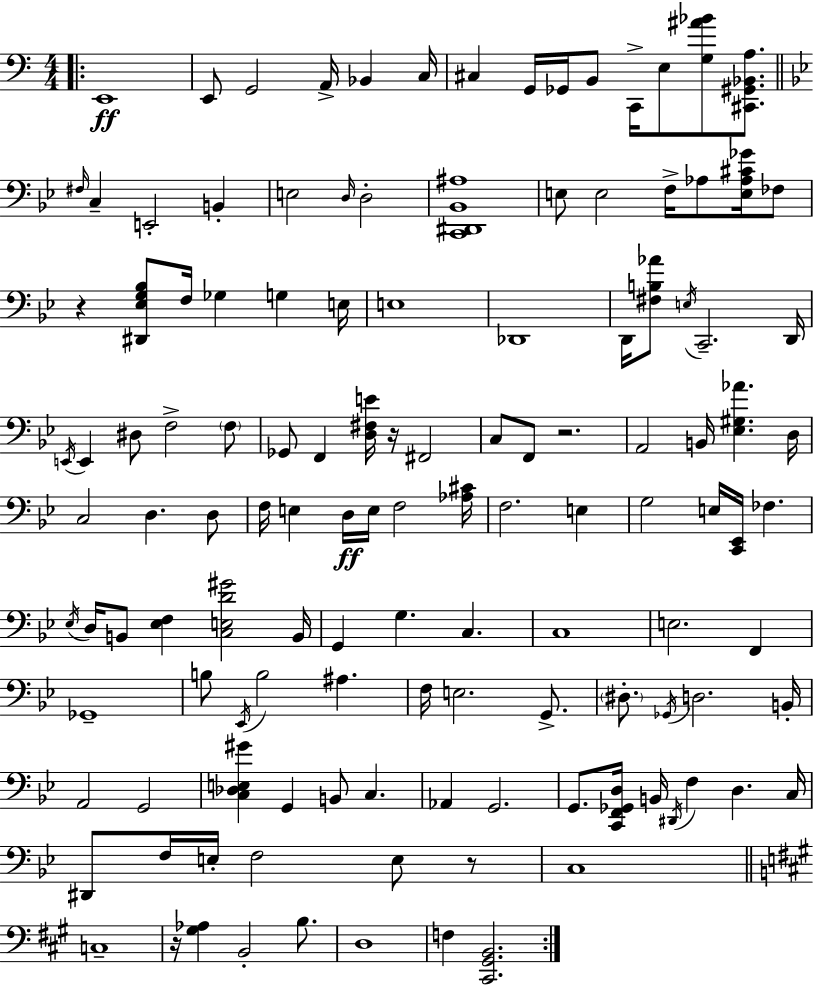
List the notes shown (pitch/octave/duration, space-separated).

E2/w E2/e G2/h A2/s Bb2/q C3/s C#3/q G2/s Gb2/s B2/e C2/s E3/e [G3,A#4,Bb4]/e [C#2,G#2,Bb2,A3]/e. {F#3/s} C3/q E2/h B2/q E3/h {D3/s} D3/h [C2,D#2,Bb2,A#3]/w E3/e E3/h F3/s Ab3/e [E3,Ab3,C#4,Gb4]/s Fb3/e R/q [D#2,Eb3,G3,Bb3]/e F3/s Gb3/q G3/q E3/s E3/w Db2/w D2/s [F#3,B3,Ab4]/e {E3/s} C2/h. D2/s {E2/s} E2/q D#3/e F3/h F3/e Gb2/e F2/q [D3,F#3,E4]/s R/s F#2/h C3/e F2/e R/h. A2/h B2/s [Eb3,G#3,Ab4]/q. D3/s C3/h D3/q. D3/e F3/s E3/q D3/s E3/s F3/h [Ab3,C#4]/s F3/h. E3/q G3/h E3/s [C2,Eb2]/s Fb3/q. {Eb3/s} D3/s B2/e [Eb3,F3]/q [C3,E3,D4,G#4]/h B2/s G2/q G3/q. C3/q. C3/w E3/h. F2/q Gb2/w B3/e {Eb2/s} B3/h A#3/q. F3/s E3/h. G2/e. D#3/e. {Gb2/s} D3/h. B2/s A2/h G2/h [C3,Db3,E3,G#4]/q G2/q B2/e C3/q. Ab2/q G2/h. G2/e. [C2,F2,Gb2,D3]/s B2/s {D#2/s} F3/q D3/q. C3/s D#2/e F3/s E3/s F3/h E3/e R/e C3/w C3/w R/s [G#3,Ab3]/q B2/h B3/e. D3/w F3/q [C#2,G#2,B2]/h.